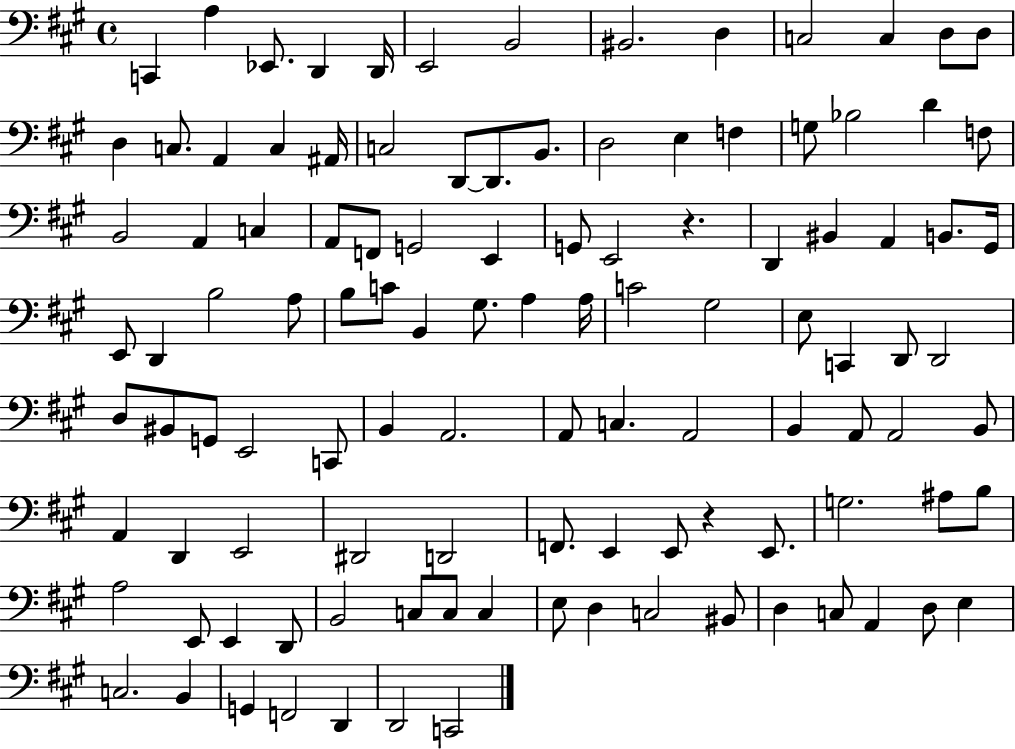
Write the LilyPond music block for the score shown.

{
  \clef bass
  \time 4/4
  \defaultTimeSignature
  \key a \major
  c,4 a4 ees,8. d,4 d,16 | e,2 b,2 | bis,2. d4 | c2 c4 d8 d8 | \break d4 c8. a,4 c4 ais,16 | c2 d,8~ d,8. b,8. | d2 e4 f4 | g8 bes2 d'4 f8 | \break b,2 a,4 c4 | a,8 f,8 g,2 e,4 | g,8 e,2 r4. | d,4 bis,4 a,4 b,8. gis,16 | \break e,8 d,4 b2 a8 | b8 c'8 b,4 gis8. a4 a16 | c'2 gis2 | e8 c,4 d,8 d,2 | \break d8 bis,8 g,8 e,2 c,8 | b,4 a,2. | a,8 c4. a,2 | b,4 a,8 a,2 b,8 | \break a,4 d,4 e,2 | dis,2 d,2 | f,8. e,4 e,8 r4 e,8. | g2. ais8 b8 | \break a2 e,8 e,4 d,8 | b,2 c8 c8 c4 | e8 d4 c2 bis,8 | d4 c8 a,4 d8 e4 | \break c2. b,4 | g,4 f,2 d,4 | d,2 c,2 | \bar "|."
}